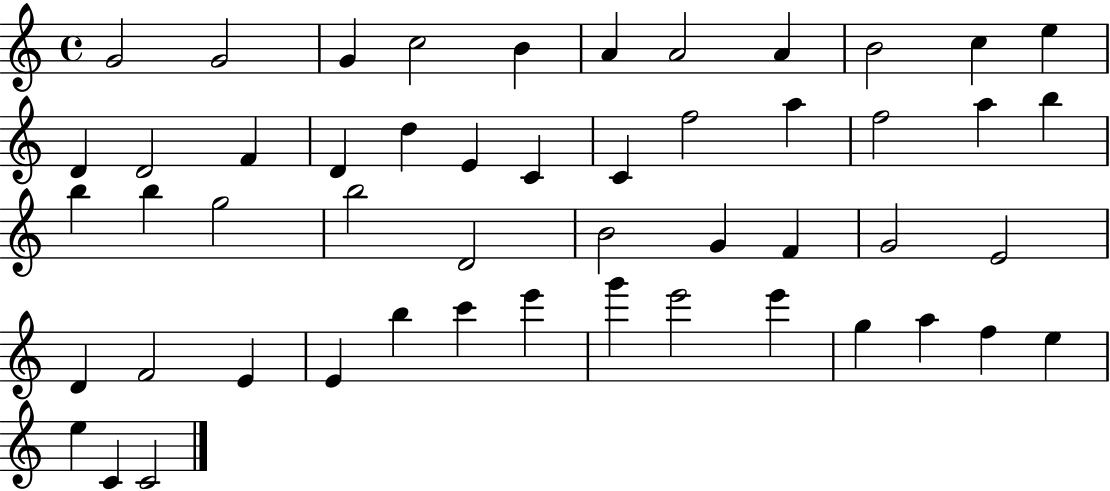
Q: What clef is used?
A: treble